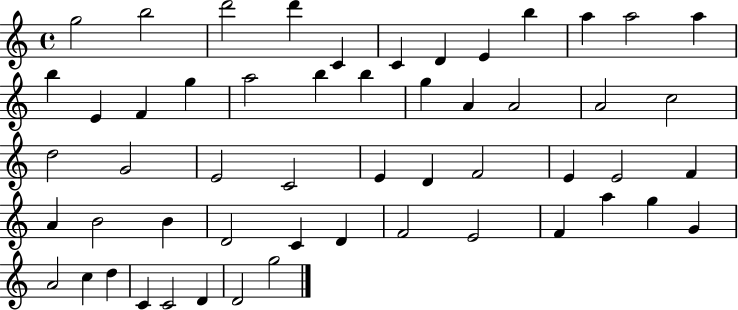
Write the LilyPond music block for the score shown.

{
  \clef treble
  \time 4/4
  \defaultTimeSignature
  \key c \major
  g''2 b''2 | d'''2 d'''4 c'4 | c'4 d'4 e'4 b''4 | a''4 a''2 a''4 | \break b''4 e'4 f'4 g''4 | a''2 b''4 b''4 | g''4 a'4 a'2 | a'2 c''2 | \break d''2 g'2 | e'2 c'2 | e'4 d'4 f'2 | e'4 e'2 f'4 | \break a'4 b'2 b'4 | d'2 c'4 d'4 | f'2 e'2 | f'4 a''4 g''4 g'4 | \break a'2 c''4 d''4 | c'4 c'2 d'4 | d'2 g''2 | \bar "|."
}